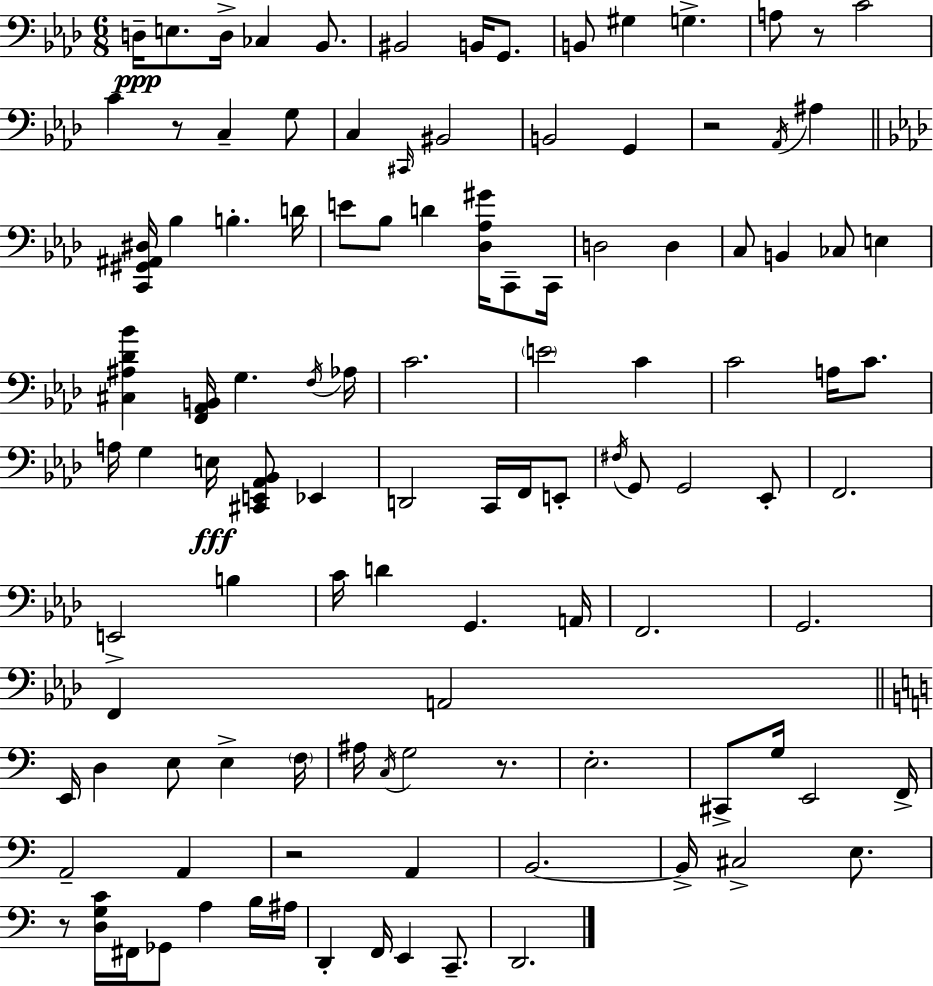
{
  \clef bass
  \numericTimeSignature
  \time 6/8
  \key f \minor
  d16--\ppp e8. d16-> ces4 bes,8. | bis,2 b,16 g,8. | b,8 gis4 g4.-> | a8 r8 c'2 | \break c'4 r8 c4-- g8 | c4 \grace { cis,16 } bis,2 | b,2 g,4 | r2 \acciaccatura { aes,16 } ais4 | \break \bar "||" \break \key aes \major <c, gis, ais, dis>16 bes4 b4.-. d'16 | e'8 bes8 d'4 <des aes gis'>16 c,8-- c,16 | d2 d4 | c8 b,4 ces8 e4 | \break <cis ais des' bes'>4 <f, aes, b,>16 g4. \acciaccatura { f16 } aes16 | c'2. | \parenthesize e'2 c'4 | c'2 a16 c'8. | \break a16 g4 e16\fff <cis, e, aes, bes,>8 ees,4 | d,2 c,16 f,16 e,8-. | \acciaccatura { fis16 } g,8 g,2 ees,8-. | f,2. | \break e,2-> b4 | c'16 d'4 g,4. a,16 | f,2. | g,2. | \break f,4 a,2 | \bar "||" \break \key c \major e,16 d4 e8 e4-> \parenthesize f16 | ais16 \acciaccatura { c16 } g2 r8. | e2.-. | cis,8-> g16 e,2 f,16-> | \break a,2-- a,4 | r2 a,4 | b,2.~ | b,16-> cis2-> e8. | \break r8 <d g c'>16 fis,16 ges,8 a4 b16 ais16 | d,4-. f,16 e,4 c,8.-- | d,2. | \bar "|."
}